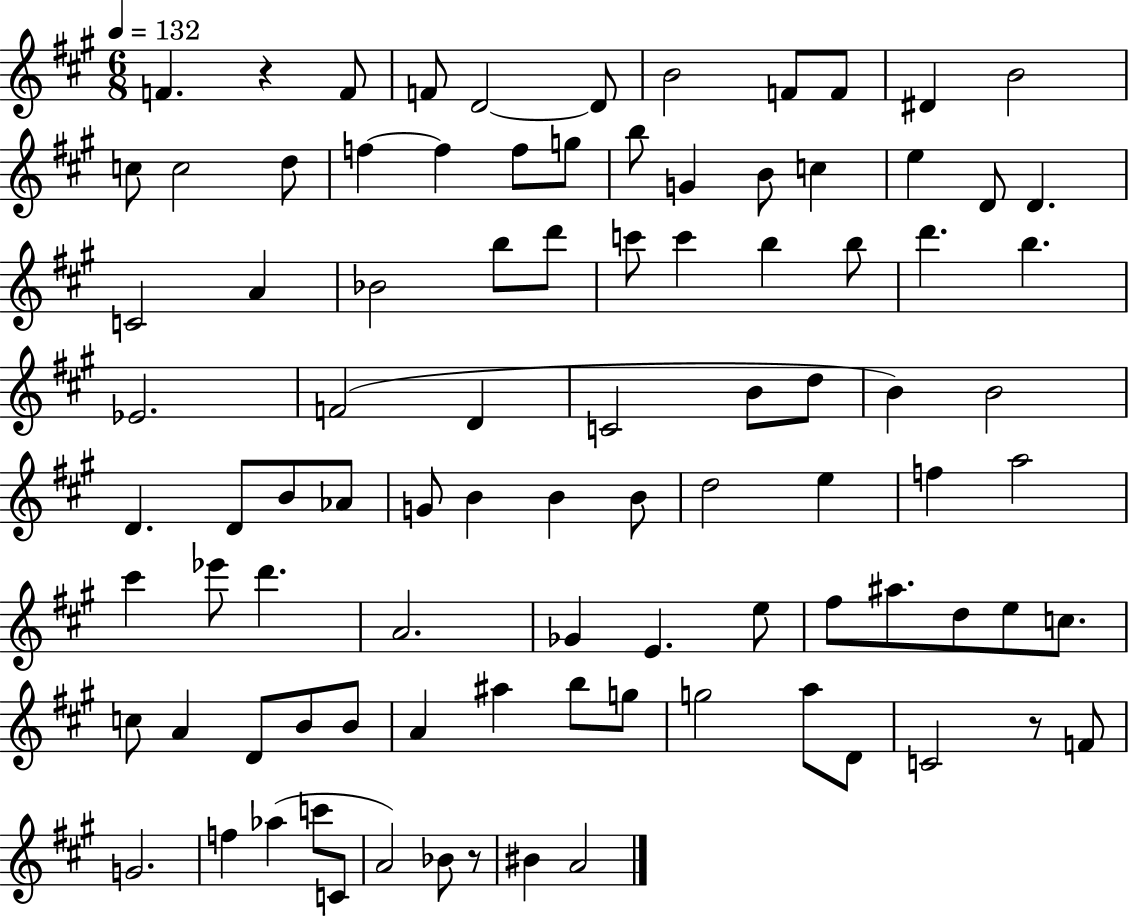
F4/q. R/q F4/e F4/e D4/h D4/e B4/h F4/e F4/e D#4/q B4/h C5/e C5/h D5/e F5/q F5/q F5/e G5/e B5/e G4/q B4/e C5/q E5/q D4/e D4/q. C4/h A4/q Bb4/h B5/e D6/e C6/e C6/q B5/q B5/e D6/q. B5/q. Eb4/h. F4/h D4/q C4/h B4/e D5/e B4/q B4/h D4/q. D4/e B4/e Ab4/e G4/e B4/q B4/q B4/e D5/h E5/q F5/q A5/h C#6/q Eb6/e D6/q. A4/h. Gb4/q E4/q. E5/e F#5/e A#5/e. D5/e E5/e C5/e. C5/e A4/q D4/e B4/e B4/e A4/q A#5/q B5/e G5/e G5/h A5/e D4/e C4/h R/e F4/e G4/h. F5/q Ab5/q C6/e C4/e A4/h Bb4/e R/e B#4/q A4/h